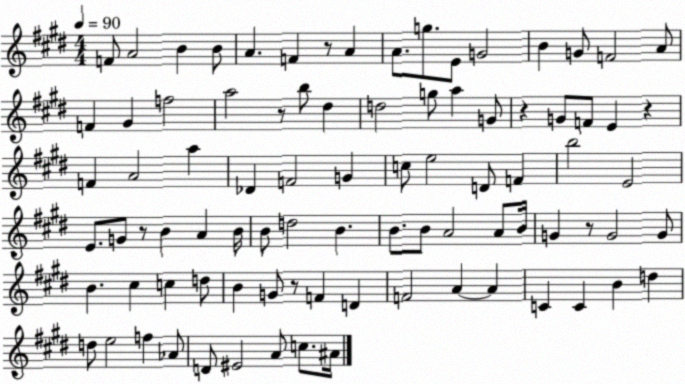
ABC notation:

X:1
T:
M:4/4
L:1/8
Q:1/4=90
K:E
=F A4 B2 B | A3 =F2 z A2 | A3/2 =g3/2 E =G4 | B2 =G =F4 A |
=F2 G2 =f4 | a4 z b d2 | =d4 =g a2 =G | z2 =G =F E2 z2 |
=F2 A4 a2 | _D2 =F4 =G2 | =c e4 =D =F2 | b4 E4 |
E3/2 =G z B2 A2 B/2 | B =d4 B3 | B3/2 B A4 A B/2 | =G2 z =G4 =G |
B3 c2 =c2 =d | B2 =G z =F2 =D2 | =F4 A2- A2 | =C2 =C2 B2 =d2 |
=d e4 =f2 _A | =D ^E4 A =c3/2 ^A/2 |]